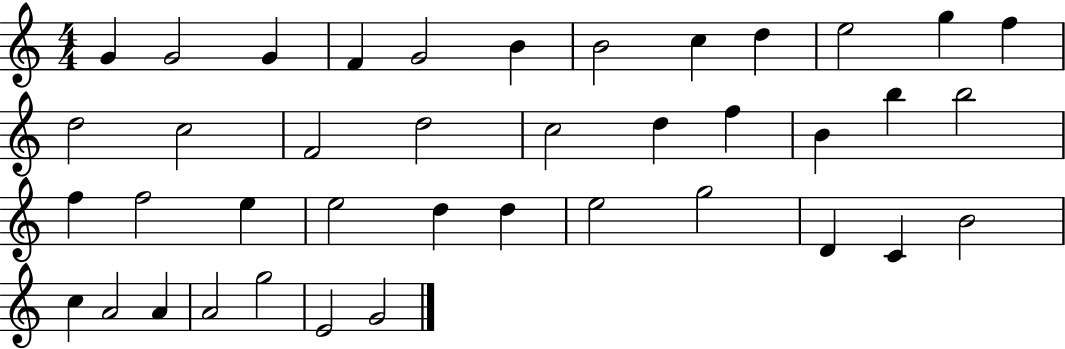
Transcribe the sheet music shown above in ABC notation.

X:1
T:
M:4/4
L:1/8
K:C
G2 G4 G2 | F2 G4 B2 | B4 c2 d2 | e4 g2 f2 |
d4 c4 | F4 d4 | c4 d2 f2 | B2 b2 b4 |
f2 f4 e2 | e4 d2 d2 | e4 g4 | D2 C2 B4 |
c2 A4 A2 | A4 g4 | E4 G4 |]